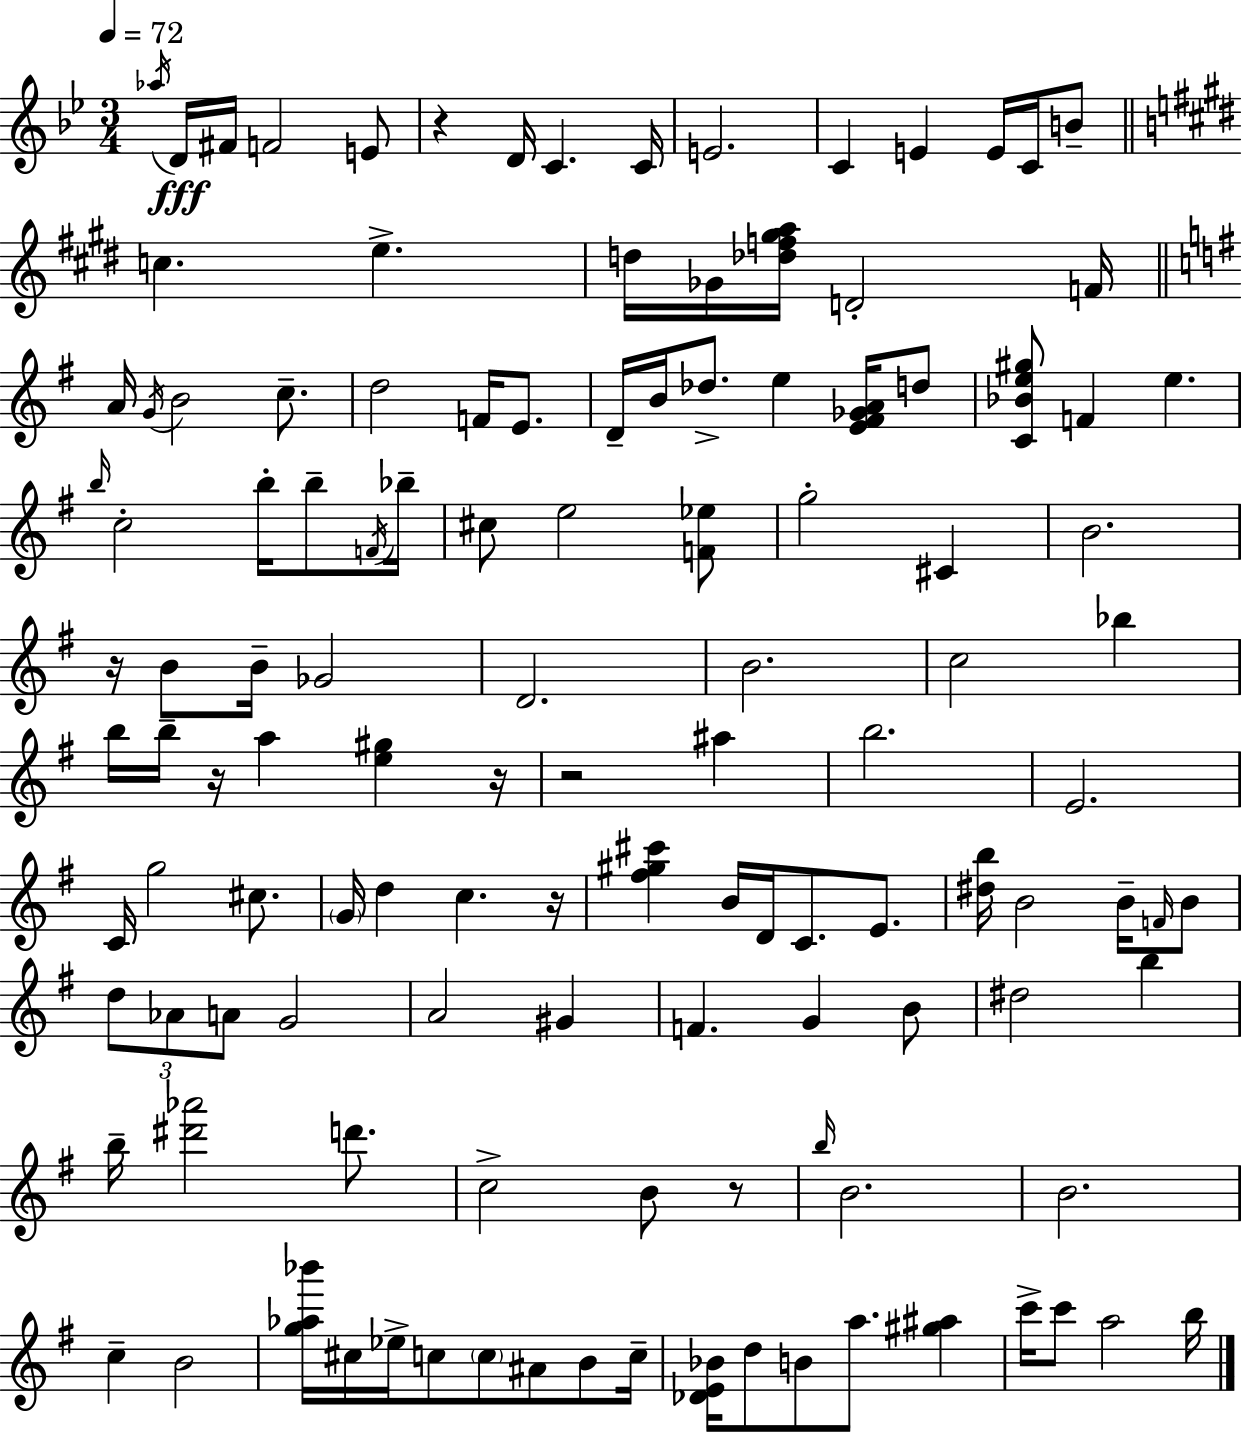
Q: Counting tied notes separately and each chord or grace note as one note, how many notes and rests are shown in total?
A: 124